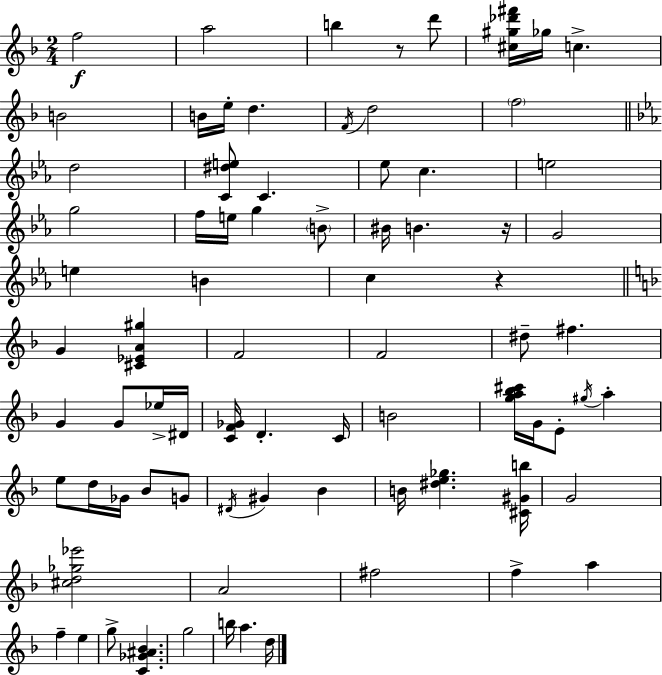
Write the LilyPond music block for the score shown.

{
  \clef treble
  \numericTimeSignature
  \time 2/4
  \key f \major
  f''2\f | a''2 | b''4 r8 d'''8 | <cis'' gis'' des''' fis'''>16 ges''16 c''4.-> | \break b'2 | b'16 e''16-. d''4. | \acciaccatura { f'16 } d''2 | \parenthesize f''2 | \break \bar "||" \break \key ees \major d''2 | <c' dis'' e''>8 c'4. | ees''8 c''4. | e''2 | \break g''2 | f''16 e''16 g''4 \parenthesize b'8-> | bis'16 b'4. r16 | g'2 | \break e''4 b'4 | c''4 r4 | \bar "||" \break \key d \minor g'4 <cis' ees' a' gis''>4 | f'2 | f'2 | dis''8-- fis''4. | \break g'4 g'8 ees''16-> dis'16 | <c' f' ges'>16 d'4.-. c'16 | b'2 | <g'' a'' bes'' cis'''>16 g'16 e'8-. \acciaccatura { gis''16 } a''4-. | \break e''8 d''16 ges'16 bes'8 g'8 | \acciaccatura { dis'16 } gis'4 bes'4 | b'16 <dis'' e'' ges''>4. <cis' gis' b''>16 | g'2 | \break <cis'' d'' ges'' ees'''>2 | a'2 | fis''2 | f''4-> a''4 | \break f''4-- e''4 | g''8-> <c' ges' ais' bes'>4. | g''2 | b''16 a''4. d''16 | \break \bar "|."
}